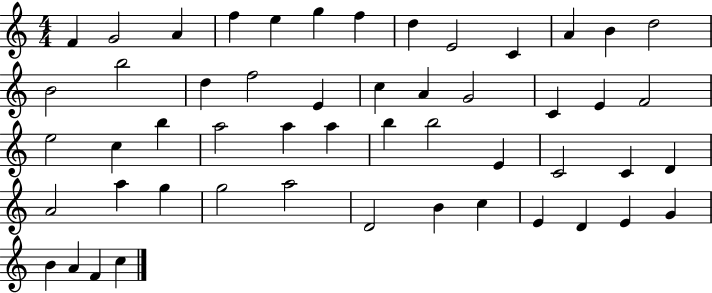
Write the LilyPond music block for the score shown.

{
  \clef treble
  \numericTimeSignature
  \time 4/4
  \key c \major
  f'4 g'2 a'4 | f''4 e''4 g''4 f''4 | d''4 e'2 c'4 | a'4 b'4 d''2 | \break b'2 b''2 | d''4 f''2 e'4 | c''4 a'4 g'2 | c'4 e'4 f'2 | \break e''2 c''4 b''4 | a''2 a''4 a''4 | b''4 b''2 e'4 | c'2 c'4 d'4 | \break a'2 a''4 g''4 | g''2 a''2 | d'2 b'4 c''4 | e'4 d'4 e'4 g'4 | \break b'4 a'4 f'4 c''4 | \bar "|."
}